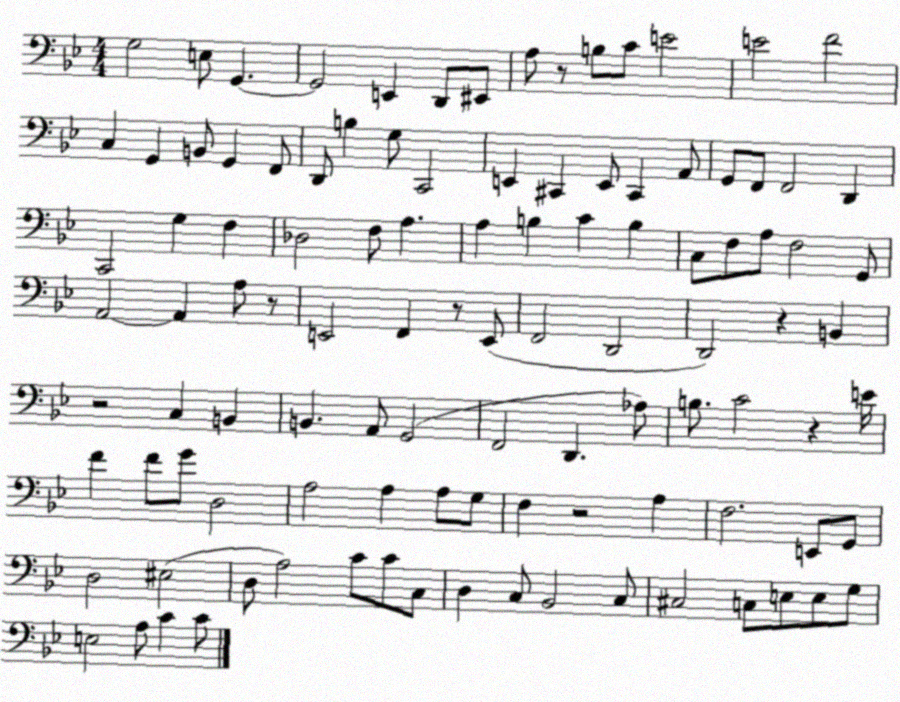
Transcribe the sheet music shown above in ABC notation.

X:1
T:
M:4/4
L:1/8
K:Bb clef=bass
G,4 =E, G,,3- | G,,4 =E,,2 D,, ^E,, | A, z =B, C =E4 | =E4 F4 |
C,2 G,,2 =B,, G,,2 F,, | D,, =B,2 G, C,,4 | =E,,2 ^C,,2 =E,, ^C,,2 A,, | G,, F,, F,,4 D,,2 |
C,,4 G,2 F,2 | _D,4 F, A,3 | A,2 =B,2 C2 =B,2 | C, F, A, F,4 G,, |
A,,4- A,,2 A, z | =E,,4 F,,2 z (=E,, | F,,4 D,,4 | D,,4) z2 =B,,2 |
z4 C,2 =B,,2 | =B,,3 A,, (G,,4 | F,,4 D,,3 _A,) | =B,3/2 C4 z2 =E/2 |
F2 F G D,4 | A,4 A,2 A, G, | F,2 z4 A,2 | F,6 =E,, G,, |
D,4 (^E,4 | D, A,4) C C C, | D,2 C, B,,4 C, | ^C,4 =C, =E, =E, G, |
=E,4 A, C2 C |]